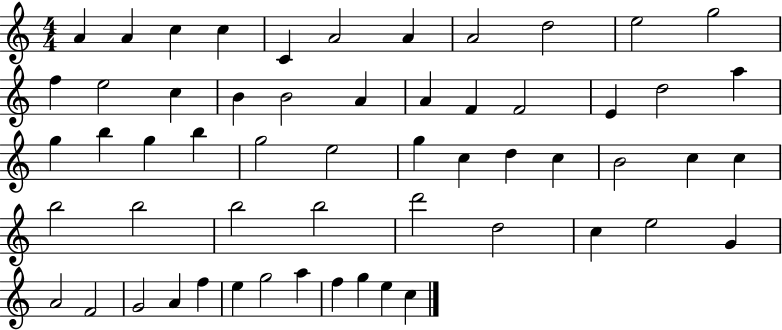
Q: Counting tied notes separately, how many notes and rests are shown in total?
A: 57